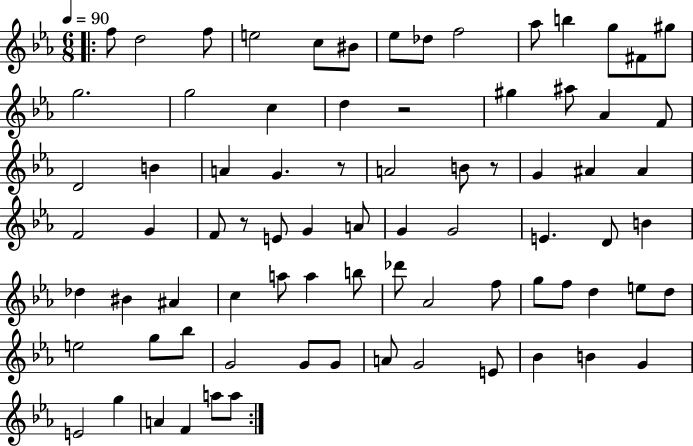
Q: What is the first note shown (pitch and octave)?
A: F5